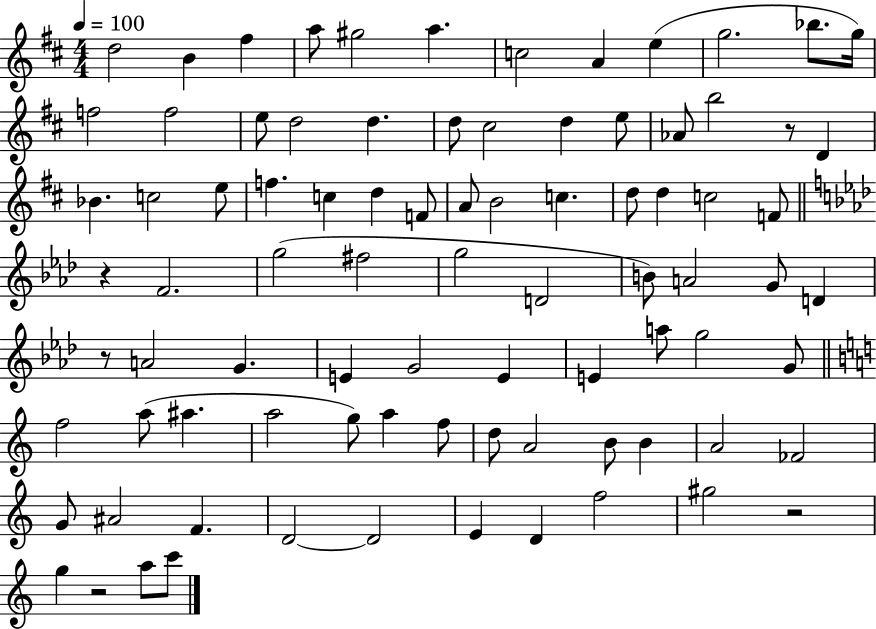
X:1
T:
M:4/4
L:1/8
Q:1/4=100
K:D
d4 B2 f2 | a ^g4 a3 | =c4 A2 (e2 | g6 _b3/2 g/2) |
=f4 =f4 | e d4 d3 | d c4 d2 e | _A b4 z D2 |
_B3 =c4 e | =f3 =c2 d2 =F | A B4 =c3 | d d2 =c4 =F ||
K:Ab
z2 F6 | (g4 ^f4 | g4 =D4 | =B) =A4 G =D2 |
z =A4 G3 | =E2 G4 =E2 | =E2 =a g4 G ||
K:C
f4 (a ^a3 | a4 g) a2 f | d A4 B B2 | A4 _F4 |
G ^A4 F3 | D4- D4 | E2 D2 f4 | ^g4 z4 |
g2 z4 a c' |]